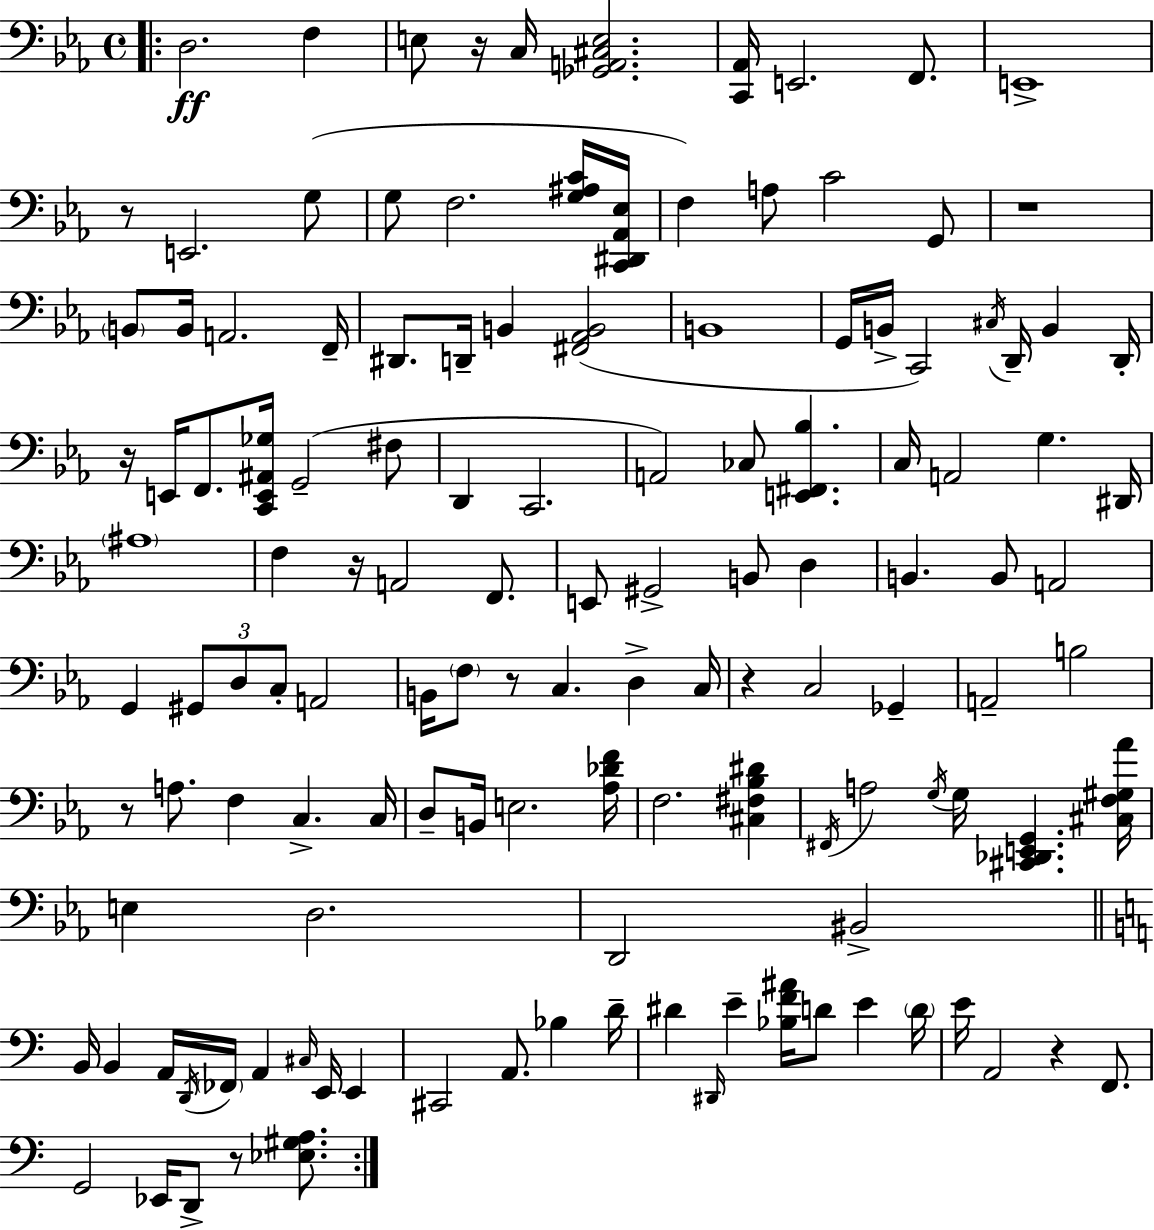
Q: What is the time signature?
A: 4/4